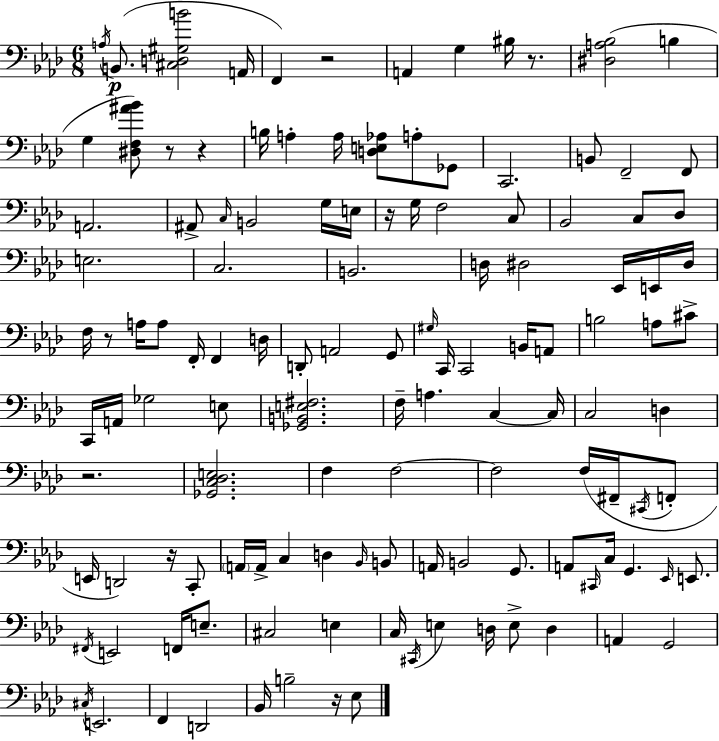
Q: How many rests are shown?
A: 9